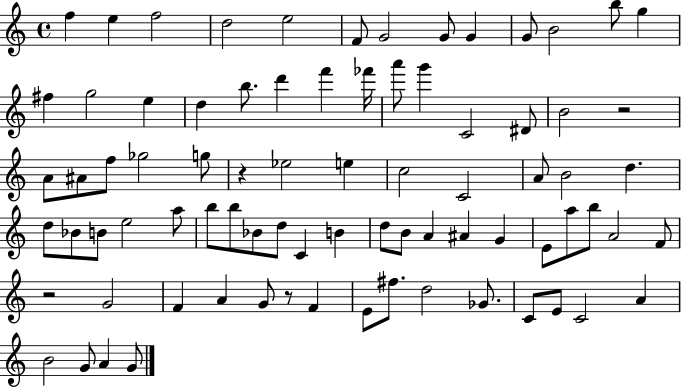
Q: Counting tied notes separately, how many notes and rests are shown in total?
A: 80